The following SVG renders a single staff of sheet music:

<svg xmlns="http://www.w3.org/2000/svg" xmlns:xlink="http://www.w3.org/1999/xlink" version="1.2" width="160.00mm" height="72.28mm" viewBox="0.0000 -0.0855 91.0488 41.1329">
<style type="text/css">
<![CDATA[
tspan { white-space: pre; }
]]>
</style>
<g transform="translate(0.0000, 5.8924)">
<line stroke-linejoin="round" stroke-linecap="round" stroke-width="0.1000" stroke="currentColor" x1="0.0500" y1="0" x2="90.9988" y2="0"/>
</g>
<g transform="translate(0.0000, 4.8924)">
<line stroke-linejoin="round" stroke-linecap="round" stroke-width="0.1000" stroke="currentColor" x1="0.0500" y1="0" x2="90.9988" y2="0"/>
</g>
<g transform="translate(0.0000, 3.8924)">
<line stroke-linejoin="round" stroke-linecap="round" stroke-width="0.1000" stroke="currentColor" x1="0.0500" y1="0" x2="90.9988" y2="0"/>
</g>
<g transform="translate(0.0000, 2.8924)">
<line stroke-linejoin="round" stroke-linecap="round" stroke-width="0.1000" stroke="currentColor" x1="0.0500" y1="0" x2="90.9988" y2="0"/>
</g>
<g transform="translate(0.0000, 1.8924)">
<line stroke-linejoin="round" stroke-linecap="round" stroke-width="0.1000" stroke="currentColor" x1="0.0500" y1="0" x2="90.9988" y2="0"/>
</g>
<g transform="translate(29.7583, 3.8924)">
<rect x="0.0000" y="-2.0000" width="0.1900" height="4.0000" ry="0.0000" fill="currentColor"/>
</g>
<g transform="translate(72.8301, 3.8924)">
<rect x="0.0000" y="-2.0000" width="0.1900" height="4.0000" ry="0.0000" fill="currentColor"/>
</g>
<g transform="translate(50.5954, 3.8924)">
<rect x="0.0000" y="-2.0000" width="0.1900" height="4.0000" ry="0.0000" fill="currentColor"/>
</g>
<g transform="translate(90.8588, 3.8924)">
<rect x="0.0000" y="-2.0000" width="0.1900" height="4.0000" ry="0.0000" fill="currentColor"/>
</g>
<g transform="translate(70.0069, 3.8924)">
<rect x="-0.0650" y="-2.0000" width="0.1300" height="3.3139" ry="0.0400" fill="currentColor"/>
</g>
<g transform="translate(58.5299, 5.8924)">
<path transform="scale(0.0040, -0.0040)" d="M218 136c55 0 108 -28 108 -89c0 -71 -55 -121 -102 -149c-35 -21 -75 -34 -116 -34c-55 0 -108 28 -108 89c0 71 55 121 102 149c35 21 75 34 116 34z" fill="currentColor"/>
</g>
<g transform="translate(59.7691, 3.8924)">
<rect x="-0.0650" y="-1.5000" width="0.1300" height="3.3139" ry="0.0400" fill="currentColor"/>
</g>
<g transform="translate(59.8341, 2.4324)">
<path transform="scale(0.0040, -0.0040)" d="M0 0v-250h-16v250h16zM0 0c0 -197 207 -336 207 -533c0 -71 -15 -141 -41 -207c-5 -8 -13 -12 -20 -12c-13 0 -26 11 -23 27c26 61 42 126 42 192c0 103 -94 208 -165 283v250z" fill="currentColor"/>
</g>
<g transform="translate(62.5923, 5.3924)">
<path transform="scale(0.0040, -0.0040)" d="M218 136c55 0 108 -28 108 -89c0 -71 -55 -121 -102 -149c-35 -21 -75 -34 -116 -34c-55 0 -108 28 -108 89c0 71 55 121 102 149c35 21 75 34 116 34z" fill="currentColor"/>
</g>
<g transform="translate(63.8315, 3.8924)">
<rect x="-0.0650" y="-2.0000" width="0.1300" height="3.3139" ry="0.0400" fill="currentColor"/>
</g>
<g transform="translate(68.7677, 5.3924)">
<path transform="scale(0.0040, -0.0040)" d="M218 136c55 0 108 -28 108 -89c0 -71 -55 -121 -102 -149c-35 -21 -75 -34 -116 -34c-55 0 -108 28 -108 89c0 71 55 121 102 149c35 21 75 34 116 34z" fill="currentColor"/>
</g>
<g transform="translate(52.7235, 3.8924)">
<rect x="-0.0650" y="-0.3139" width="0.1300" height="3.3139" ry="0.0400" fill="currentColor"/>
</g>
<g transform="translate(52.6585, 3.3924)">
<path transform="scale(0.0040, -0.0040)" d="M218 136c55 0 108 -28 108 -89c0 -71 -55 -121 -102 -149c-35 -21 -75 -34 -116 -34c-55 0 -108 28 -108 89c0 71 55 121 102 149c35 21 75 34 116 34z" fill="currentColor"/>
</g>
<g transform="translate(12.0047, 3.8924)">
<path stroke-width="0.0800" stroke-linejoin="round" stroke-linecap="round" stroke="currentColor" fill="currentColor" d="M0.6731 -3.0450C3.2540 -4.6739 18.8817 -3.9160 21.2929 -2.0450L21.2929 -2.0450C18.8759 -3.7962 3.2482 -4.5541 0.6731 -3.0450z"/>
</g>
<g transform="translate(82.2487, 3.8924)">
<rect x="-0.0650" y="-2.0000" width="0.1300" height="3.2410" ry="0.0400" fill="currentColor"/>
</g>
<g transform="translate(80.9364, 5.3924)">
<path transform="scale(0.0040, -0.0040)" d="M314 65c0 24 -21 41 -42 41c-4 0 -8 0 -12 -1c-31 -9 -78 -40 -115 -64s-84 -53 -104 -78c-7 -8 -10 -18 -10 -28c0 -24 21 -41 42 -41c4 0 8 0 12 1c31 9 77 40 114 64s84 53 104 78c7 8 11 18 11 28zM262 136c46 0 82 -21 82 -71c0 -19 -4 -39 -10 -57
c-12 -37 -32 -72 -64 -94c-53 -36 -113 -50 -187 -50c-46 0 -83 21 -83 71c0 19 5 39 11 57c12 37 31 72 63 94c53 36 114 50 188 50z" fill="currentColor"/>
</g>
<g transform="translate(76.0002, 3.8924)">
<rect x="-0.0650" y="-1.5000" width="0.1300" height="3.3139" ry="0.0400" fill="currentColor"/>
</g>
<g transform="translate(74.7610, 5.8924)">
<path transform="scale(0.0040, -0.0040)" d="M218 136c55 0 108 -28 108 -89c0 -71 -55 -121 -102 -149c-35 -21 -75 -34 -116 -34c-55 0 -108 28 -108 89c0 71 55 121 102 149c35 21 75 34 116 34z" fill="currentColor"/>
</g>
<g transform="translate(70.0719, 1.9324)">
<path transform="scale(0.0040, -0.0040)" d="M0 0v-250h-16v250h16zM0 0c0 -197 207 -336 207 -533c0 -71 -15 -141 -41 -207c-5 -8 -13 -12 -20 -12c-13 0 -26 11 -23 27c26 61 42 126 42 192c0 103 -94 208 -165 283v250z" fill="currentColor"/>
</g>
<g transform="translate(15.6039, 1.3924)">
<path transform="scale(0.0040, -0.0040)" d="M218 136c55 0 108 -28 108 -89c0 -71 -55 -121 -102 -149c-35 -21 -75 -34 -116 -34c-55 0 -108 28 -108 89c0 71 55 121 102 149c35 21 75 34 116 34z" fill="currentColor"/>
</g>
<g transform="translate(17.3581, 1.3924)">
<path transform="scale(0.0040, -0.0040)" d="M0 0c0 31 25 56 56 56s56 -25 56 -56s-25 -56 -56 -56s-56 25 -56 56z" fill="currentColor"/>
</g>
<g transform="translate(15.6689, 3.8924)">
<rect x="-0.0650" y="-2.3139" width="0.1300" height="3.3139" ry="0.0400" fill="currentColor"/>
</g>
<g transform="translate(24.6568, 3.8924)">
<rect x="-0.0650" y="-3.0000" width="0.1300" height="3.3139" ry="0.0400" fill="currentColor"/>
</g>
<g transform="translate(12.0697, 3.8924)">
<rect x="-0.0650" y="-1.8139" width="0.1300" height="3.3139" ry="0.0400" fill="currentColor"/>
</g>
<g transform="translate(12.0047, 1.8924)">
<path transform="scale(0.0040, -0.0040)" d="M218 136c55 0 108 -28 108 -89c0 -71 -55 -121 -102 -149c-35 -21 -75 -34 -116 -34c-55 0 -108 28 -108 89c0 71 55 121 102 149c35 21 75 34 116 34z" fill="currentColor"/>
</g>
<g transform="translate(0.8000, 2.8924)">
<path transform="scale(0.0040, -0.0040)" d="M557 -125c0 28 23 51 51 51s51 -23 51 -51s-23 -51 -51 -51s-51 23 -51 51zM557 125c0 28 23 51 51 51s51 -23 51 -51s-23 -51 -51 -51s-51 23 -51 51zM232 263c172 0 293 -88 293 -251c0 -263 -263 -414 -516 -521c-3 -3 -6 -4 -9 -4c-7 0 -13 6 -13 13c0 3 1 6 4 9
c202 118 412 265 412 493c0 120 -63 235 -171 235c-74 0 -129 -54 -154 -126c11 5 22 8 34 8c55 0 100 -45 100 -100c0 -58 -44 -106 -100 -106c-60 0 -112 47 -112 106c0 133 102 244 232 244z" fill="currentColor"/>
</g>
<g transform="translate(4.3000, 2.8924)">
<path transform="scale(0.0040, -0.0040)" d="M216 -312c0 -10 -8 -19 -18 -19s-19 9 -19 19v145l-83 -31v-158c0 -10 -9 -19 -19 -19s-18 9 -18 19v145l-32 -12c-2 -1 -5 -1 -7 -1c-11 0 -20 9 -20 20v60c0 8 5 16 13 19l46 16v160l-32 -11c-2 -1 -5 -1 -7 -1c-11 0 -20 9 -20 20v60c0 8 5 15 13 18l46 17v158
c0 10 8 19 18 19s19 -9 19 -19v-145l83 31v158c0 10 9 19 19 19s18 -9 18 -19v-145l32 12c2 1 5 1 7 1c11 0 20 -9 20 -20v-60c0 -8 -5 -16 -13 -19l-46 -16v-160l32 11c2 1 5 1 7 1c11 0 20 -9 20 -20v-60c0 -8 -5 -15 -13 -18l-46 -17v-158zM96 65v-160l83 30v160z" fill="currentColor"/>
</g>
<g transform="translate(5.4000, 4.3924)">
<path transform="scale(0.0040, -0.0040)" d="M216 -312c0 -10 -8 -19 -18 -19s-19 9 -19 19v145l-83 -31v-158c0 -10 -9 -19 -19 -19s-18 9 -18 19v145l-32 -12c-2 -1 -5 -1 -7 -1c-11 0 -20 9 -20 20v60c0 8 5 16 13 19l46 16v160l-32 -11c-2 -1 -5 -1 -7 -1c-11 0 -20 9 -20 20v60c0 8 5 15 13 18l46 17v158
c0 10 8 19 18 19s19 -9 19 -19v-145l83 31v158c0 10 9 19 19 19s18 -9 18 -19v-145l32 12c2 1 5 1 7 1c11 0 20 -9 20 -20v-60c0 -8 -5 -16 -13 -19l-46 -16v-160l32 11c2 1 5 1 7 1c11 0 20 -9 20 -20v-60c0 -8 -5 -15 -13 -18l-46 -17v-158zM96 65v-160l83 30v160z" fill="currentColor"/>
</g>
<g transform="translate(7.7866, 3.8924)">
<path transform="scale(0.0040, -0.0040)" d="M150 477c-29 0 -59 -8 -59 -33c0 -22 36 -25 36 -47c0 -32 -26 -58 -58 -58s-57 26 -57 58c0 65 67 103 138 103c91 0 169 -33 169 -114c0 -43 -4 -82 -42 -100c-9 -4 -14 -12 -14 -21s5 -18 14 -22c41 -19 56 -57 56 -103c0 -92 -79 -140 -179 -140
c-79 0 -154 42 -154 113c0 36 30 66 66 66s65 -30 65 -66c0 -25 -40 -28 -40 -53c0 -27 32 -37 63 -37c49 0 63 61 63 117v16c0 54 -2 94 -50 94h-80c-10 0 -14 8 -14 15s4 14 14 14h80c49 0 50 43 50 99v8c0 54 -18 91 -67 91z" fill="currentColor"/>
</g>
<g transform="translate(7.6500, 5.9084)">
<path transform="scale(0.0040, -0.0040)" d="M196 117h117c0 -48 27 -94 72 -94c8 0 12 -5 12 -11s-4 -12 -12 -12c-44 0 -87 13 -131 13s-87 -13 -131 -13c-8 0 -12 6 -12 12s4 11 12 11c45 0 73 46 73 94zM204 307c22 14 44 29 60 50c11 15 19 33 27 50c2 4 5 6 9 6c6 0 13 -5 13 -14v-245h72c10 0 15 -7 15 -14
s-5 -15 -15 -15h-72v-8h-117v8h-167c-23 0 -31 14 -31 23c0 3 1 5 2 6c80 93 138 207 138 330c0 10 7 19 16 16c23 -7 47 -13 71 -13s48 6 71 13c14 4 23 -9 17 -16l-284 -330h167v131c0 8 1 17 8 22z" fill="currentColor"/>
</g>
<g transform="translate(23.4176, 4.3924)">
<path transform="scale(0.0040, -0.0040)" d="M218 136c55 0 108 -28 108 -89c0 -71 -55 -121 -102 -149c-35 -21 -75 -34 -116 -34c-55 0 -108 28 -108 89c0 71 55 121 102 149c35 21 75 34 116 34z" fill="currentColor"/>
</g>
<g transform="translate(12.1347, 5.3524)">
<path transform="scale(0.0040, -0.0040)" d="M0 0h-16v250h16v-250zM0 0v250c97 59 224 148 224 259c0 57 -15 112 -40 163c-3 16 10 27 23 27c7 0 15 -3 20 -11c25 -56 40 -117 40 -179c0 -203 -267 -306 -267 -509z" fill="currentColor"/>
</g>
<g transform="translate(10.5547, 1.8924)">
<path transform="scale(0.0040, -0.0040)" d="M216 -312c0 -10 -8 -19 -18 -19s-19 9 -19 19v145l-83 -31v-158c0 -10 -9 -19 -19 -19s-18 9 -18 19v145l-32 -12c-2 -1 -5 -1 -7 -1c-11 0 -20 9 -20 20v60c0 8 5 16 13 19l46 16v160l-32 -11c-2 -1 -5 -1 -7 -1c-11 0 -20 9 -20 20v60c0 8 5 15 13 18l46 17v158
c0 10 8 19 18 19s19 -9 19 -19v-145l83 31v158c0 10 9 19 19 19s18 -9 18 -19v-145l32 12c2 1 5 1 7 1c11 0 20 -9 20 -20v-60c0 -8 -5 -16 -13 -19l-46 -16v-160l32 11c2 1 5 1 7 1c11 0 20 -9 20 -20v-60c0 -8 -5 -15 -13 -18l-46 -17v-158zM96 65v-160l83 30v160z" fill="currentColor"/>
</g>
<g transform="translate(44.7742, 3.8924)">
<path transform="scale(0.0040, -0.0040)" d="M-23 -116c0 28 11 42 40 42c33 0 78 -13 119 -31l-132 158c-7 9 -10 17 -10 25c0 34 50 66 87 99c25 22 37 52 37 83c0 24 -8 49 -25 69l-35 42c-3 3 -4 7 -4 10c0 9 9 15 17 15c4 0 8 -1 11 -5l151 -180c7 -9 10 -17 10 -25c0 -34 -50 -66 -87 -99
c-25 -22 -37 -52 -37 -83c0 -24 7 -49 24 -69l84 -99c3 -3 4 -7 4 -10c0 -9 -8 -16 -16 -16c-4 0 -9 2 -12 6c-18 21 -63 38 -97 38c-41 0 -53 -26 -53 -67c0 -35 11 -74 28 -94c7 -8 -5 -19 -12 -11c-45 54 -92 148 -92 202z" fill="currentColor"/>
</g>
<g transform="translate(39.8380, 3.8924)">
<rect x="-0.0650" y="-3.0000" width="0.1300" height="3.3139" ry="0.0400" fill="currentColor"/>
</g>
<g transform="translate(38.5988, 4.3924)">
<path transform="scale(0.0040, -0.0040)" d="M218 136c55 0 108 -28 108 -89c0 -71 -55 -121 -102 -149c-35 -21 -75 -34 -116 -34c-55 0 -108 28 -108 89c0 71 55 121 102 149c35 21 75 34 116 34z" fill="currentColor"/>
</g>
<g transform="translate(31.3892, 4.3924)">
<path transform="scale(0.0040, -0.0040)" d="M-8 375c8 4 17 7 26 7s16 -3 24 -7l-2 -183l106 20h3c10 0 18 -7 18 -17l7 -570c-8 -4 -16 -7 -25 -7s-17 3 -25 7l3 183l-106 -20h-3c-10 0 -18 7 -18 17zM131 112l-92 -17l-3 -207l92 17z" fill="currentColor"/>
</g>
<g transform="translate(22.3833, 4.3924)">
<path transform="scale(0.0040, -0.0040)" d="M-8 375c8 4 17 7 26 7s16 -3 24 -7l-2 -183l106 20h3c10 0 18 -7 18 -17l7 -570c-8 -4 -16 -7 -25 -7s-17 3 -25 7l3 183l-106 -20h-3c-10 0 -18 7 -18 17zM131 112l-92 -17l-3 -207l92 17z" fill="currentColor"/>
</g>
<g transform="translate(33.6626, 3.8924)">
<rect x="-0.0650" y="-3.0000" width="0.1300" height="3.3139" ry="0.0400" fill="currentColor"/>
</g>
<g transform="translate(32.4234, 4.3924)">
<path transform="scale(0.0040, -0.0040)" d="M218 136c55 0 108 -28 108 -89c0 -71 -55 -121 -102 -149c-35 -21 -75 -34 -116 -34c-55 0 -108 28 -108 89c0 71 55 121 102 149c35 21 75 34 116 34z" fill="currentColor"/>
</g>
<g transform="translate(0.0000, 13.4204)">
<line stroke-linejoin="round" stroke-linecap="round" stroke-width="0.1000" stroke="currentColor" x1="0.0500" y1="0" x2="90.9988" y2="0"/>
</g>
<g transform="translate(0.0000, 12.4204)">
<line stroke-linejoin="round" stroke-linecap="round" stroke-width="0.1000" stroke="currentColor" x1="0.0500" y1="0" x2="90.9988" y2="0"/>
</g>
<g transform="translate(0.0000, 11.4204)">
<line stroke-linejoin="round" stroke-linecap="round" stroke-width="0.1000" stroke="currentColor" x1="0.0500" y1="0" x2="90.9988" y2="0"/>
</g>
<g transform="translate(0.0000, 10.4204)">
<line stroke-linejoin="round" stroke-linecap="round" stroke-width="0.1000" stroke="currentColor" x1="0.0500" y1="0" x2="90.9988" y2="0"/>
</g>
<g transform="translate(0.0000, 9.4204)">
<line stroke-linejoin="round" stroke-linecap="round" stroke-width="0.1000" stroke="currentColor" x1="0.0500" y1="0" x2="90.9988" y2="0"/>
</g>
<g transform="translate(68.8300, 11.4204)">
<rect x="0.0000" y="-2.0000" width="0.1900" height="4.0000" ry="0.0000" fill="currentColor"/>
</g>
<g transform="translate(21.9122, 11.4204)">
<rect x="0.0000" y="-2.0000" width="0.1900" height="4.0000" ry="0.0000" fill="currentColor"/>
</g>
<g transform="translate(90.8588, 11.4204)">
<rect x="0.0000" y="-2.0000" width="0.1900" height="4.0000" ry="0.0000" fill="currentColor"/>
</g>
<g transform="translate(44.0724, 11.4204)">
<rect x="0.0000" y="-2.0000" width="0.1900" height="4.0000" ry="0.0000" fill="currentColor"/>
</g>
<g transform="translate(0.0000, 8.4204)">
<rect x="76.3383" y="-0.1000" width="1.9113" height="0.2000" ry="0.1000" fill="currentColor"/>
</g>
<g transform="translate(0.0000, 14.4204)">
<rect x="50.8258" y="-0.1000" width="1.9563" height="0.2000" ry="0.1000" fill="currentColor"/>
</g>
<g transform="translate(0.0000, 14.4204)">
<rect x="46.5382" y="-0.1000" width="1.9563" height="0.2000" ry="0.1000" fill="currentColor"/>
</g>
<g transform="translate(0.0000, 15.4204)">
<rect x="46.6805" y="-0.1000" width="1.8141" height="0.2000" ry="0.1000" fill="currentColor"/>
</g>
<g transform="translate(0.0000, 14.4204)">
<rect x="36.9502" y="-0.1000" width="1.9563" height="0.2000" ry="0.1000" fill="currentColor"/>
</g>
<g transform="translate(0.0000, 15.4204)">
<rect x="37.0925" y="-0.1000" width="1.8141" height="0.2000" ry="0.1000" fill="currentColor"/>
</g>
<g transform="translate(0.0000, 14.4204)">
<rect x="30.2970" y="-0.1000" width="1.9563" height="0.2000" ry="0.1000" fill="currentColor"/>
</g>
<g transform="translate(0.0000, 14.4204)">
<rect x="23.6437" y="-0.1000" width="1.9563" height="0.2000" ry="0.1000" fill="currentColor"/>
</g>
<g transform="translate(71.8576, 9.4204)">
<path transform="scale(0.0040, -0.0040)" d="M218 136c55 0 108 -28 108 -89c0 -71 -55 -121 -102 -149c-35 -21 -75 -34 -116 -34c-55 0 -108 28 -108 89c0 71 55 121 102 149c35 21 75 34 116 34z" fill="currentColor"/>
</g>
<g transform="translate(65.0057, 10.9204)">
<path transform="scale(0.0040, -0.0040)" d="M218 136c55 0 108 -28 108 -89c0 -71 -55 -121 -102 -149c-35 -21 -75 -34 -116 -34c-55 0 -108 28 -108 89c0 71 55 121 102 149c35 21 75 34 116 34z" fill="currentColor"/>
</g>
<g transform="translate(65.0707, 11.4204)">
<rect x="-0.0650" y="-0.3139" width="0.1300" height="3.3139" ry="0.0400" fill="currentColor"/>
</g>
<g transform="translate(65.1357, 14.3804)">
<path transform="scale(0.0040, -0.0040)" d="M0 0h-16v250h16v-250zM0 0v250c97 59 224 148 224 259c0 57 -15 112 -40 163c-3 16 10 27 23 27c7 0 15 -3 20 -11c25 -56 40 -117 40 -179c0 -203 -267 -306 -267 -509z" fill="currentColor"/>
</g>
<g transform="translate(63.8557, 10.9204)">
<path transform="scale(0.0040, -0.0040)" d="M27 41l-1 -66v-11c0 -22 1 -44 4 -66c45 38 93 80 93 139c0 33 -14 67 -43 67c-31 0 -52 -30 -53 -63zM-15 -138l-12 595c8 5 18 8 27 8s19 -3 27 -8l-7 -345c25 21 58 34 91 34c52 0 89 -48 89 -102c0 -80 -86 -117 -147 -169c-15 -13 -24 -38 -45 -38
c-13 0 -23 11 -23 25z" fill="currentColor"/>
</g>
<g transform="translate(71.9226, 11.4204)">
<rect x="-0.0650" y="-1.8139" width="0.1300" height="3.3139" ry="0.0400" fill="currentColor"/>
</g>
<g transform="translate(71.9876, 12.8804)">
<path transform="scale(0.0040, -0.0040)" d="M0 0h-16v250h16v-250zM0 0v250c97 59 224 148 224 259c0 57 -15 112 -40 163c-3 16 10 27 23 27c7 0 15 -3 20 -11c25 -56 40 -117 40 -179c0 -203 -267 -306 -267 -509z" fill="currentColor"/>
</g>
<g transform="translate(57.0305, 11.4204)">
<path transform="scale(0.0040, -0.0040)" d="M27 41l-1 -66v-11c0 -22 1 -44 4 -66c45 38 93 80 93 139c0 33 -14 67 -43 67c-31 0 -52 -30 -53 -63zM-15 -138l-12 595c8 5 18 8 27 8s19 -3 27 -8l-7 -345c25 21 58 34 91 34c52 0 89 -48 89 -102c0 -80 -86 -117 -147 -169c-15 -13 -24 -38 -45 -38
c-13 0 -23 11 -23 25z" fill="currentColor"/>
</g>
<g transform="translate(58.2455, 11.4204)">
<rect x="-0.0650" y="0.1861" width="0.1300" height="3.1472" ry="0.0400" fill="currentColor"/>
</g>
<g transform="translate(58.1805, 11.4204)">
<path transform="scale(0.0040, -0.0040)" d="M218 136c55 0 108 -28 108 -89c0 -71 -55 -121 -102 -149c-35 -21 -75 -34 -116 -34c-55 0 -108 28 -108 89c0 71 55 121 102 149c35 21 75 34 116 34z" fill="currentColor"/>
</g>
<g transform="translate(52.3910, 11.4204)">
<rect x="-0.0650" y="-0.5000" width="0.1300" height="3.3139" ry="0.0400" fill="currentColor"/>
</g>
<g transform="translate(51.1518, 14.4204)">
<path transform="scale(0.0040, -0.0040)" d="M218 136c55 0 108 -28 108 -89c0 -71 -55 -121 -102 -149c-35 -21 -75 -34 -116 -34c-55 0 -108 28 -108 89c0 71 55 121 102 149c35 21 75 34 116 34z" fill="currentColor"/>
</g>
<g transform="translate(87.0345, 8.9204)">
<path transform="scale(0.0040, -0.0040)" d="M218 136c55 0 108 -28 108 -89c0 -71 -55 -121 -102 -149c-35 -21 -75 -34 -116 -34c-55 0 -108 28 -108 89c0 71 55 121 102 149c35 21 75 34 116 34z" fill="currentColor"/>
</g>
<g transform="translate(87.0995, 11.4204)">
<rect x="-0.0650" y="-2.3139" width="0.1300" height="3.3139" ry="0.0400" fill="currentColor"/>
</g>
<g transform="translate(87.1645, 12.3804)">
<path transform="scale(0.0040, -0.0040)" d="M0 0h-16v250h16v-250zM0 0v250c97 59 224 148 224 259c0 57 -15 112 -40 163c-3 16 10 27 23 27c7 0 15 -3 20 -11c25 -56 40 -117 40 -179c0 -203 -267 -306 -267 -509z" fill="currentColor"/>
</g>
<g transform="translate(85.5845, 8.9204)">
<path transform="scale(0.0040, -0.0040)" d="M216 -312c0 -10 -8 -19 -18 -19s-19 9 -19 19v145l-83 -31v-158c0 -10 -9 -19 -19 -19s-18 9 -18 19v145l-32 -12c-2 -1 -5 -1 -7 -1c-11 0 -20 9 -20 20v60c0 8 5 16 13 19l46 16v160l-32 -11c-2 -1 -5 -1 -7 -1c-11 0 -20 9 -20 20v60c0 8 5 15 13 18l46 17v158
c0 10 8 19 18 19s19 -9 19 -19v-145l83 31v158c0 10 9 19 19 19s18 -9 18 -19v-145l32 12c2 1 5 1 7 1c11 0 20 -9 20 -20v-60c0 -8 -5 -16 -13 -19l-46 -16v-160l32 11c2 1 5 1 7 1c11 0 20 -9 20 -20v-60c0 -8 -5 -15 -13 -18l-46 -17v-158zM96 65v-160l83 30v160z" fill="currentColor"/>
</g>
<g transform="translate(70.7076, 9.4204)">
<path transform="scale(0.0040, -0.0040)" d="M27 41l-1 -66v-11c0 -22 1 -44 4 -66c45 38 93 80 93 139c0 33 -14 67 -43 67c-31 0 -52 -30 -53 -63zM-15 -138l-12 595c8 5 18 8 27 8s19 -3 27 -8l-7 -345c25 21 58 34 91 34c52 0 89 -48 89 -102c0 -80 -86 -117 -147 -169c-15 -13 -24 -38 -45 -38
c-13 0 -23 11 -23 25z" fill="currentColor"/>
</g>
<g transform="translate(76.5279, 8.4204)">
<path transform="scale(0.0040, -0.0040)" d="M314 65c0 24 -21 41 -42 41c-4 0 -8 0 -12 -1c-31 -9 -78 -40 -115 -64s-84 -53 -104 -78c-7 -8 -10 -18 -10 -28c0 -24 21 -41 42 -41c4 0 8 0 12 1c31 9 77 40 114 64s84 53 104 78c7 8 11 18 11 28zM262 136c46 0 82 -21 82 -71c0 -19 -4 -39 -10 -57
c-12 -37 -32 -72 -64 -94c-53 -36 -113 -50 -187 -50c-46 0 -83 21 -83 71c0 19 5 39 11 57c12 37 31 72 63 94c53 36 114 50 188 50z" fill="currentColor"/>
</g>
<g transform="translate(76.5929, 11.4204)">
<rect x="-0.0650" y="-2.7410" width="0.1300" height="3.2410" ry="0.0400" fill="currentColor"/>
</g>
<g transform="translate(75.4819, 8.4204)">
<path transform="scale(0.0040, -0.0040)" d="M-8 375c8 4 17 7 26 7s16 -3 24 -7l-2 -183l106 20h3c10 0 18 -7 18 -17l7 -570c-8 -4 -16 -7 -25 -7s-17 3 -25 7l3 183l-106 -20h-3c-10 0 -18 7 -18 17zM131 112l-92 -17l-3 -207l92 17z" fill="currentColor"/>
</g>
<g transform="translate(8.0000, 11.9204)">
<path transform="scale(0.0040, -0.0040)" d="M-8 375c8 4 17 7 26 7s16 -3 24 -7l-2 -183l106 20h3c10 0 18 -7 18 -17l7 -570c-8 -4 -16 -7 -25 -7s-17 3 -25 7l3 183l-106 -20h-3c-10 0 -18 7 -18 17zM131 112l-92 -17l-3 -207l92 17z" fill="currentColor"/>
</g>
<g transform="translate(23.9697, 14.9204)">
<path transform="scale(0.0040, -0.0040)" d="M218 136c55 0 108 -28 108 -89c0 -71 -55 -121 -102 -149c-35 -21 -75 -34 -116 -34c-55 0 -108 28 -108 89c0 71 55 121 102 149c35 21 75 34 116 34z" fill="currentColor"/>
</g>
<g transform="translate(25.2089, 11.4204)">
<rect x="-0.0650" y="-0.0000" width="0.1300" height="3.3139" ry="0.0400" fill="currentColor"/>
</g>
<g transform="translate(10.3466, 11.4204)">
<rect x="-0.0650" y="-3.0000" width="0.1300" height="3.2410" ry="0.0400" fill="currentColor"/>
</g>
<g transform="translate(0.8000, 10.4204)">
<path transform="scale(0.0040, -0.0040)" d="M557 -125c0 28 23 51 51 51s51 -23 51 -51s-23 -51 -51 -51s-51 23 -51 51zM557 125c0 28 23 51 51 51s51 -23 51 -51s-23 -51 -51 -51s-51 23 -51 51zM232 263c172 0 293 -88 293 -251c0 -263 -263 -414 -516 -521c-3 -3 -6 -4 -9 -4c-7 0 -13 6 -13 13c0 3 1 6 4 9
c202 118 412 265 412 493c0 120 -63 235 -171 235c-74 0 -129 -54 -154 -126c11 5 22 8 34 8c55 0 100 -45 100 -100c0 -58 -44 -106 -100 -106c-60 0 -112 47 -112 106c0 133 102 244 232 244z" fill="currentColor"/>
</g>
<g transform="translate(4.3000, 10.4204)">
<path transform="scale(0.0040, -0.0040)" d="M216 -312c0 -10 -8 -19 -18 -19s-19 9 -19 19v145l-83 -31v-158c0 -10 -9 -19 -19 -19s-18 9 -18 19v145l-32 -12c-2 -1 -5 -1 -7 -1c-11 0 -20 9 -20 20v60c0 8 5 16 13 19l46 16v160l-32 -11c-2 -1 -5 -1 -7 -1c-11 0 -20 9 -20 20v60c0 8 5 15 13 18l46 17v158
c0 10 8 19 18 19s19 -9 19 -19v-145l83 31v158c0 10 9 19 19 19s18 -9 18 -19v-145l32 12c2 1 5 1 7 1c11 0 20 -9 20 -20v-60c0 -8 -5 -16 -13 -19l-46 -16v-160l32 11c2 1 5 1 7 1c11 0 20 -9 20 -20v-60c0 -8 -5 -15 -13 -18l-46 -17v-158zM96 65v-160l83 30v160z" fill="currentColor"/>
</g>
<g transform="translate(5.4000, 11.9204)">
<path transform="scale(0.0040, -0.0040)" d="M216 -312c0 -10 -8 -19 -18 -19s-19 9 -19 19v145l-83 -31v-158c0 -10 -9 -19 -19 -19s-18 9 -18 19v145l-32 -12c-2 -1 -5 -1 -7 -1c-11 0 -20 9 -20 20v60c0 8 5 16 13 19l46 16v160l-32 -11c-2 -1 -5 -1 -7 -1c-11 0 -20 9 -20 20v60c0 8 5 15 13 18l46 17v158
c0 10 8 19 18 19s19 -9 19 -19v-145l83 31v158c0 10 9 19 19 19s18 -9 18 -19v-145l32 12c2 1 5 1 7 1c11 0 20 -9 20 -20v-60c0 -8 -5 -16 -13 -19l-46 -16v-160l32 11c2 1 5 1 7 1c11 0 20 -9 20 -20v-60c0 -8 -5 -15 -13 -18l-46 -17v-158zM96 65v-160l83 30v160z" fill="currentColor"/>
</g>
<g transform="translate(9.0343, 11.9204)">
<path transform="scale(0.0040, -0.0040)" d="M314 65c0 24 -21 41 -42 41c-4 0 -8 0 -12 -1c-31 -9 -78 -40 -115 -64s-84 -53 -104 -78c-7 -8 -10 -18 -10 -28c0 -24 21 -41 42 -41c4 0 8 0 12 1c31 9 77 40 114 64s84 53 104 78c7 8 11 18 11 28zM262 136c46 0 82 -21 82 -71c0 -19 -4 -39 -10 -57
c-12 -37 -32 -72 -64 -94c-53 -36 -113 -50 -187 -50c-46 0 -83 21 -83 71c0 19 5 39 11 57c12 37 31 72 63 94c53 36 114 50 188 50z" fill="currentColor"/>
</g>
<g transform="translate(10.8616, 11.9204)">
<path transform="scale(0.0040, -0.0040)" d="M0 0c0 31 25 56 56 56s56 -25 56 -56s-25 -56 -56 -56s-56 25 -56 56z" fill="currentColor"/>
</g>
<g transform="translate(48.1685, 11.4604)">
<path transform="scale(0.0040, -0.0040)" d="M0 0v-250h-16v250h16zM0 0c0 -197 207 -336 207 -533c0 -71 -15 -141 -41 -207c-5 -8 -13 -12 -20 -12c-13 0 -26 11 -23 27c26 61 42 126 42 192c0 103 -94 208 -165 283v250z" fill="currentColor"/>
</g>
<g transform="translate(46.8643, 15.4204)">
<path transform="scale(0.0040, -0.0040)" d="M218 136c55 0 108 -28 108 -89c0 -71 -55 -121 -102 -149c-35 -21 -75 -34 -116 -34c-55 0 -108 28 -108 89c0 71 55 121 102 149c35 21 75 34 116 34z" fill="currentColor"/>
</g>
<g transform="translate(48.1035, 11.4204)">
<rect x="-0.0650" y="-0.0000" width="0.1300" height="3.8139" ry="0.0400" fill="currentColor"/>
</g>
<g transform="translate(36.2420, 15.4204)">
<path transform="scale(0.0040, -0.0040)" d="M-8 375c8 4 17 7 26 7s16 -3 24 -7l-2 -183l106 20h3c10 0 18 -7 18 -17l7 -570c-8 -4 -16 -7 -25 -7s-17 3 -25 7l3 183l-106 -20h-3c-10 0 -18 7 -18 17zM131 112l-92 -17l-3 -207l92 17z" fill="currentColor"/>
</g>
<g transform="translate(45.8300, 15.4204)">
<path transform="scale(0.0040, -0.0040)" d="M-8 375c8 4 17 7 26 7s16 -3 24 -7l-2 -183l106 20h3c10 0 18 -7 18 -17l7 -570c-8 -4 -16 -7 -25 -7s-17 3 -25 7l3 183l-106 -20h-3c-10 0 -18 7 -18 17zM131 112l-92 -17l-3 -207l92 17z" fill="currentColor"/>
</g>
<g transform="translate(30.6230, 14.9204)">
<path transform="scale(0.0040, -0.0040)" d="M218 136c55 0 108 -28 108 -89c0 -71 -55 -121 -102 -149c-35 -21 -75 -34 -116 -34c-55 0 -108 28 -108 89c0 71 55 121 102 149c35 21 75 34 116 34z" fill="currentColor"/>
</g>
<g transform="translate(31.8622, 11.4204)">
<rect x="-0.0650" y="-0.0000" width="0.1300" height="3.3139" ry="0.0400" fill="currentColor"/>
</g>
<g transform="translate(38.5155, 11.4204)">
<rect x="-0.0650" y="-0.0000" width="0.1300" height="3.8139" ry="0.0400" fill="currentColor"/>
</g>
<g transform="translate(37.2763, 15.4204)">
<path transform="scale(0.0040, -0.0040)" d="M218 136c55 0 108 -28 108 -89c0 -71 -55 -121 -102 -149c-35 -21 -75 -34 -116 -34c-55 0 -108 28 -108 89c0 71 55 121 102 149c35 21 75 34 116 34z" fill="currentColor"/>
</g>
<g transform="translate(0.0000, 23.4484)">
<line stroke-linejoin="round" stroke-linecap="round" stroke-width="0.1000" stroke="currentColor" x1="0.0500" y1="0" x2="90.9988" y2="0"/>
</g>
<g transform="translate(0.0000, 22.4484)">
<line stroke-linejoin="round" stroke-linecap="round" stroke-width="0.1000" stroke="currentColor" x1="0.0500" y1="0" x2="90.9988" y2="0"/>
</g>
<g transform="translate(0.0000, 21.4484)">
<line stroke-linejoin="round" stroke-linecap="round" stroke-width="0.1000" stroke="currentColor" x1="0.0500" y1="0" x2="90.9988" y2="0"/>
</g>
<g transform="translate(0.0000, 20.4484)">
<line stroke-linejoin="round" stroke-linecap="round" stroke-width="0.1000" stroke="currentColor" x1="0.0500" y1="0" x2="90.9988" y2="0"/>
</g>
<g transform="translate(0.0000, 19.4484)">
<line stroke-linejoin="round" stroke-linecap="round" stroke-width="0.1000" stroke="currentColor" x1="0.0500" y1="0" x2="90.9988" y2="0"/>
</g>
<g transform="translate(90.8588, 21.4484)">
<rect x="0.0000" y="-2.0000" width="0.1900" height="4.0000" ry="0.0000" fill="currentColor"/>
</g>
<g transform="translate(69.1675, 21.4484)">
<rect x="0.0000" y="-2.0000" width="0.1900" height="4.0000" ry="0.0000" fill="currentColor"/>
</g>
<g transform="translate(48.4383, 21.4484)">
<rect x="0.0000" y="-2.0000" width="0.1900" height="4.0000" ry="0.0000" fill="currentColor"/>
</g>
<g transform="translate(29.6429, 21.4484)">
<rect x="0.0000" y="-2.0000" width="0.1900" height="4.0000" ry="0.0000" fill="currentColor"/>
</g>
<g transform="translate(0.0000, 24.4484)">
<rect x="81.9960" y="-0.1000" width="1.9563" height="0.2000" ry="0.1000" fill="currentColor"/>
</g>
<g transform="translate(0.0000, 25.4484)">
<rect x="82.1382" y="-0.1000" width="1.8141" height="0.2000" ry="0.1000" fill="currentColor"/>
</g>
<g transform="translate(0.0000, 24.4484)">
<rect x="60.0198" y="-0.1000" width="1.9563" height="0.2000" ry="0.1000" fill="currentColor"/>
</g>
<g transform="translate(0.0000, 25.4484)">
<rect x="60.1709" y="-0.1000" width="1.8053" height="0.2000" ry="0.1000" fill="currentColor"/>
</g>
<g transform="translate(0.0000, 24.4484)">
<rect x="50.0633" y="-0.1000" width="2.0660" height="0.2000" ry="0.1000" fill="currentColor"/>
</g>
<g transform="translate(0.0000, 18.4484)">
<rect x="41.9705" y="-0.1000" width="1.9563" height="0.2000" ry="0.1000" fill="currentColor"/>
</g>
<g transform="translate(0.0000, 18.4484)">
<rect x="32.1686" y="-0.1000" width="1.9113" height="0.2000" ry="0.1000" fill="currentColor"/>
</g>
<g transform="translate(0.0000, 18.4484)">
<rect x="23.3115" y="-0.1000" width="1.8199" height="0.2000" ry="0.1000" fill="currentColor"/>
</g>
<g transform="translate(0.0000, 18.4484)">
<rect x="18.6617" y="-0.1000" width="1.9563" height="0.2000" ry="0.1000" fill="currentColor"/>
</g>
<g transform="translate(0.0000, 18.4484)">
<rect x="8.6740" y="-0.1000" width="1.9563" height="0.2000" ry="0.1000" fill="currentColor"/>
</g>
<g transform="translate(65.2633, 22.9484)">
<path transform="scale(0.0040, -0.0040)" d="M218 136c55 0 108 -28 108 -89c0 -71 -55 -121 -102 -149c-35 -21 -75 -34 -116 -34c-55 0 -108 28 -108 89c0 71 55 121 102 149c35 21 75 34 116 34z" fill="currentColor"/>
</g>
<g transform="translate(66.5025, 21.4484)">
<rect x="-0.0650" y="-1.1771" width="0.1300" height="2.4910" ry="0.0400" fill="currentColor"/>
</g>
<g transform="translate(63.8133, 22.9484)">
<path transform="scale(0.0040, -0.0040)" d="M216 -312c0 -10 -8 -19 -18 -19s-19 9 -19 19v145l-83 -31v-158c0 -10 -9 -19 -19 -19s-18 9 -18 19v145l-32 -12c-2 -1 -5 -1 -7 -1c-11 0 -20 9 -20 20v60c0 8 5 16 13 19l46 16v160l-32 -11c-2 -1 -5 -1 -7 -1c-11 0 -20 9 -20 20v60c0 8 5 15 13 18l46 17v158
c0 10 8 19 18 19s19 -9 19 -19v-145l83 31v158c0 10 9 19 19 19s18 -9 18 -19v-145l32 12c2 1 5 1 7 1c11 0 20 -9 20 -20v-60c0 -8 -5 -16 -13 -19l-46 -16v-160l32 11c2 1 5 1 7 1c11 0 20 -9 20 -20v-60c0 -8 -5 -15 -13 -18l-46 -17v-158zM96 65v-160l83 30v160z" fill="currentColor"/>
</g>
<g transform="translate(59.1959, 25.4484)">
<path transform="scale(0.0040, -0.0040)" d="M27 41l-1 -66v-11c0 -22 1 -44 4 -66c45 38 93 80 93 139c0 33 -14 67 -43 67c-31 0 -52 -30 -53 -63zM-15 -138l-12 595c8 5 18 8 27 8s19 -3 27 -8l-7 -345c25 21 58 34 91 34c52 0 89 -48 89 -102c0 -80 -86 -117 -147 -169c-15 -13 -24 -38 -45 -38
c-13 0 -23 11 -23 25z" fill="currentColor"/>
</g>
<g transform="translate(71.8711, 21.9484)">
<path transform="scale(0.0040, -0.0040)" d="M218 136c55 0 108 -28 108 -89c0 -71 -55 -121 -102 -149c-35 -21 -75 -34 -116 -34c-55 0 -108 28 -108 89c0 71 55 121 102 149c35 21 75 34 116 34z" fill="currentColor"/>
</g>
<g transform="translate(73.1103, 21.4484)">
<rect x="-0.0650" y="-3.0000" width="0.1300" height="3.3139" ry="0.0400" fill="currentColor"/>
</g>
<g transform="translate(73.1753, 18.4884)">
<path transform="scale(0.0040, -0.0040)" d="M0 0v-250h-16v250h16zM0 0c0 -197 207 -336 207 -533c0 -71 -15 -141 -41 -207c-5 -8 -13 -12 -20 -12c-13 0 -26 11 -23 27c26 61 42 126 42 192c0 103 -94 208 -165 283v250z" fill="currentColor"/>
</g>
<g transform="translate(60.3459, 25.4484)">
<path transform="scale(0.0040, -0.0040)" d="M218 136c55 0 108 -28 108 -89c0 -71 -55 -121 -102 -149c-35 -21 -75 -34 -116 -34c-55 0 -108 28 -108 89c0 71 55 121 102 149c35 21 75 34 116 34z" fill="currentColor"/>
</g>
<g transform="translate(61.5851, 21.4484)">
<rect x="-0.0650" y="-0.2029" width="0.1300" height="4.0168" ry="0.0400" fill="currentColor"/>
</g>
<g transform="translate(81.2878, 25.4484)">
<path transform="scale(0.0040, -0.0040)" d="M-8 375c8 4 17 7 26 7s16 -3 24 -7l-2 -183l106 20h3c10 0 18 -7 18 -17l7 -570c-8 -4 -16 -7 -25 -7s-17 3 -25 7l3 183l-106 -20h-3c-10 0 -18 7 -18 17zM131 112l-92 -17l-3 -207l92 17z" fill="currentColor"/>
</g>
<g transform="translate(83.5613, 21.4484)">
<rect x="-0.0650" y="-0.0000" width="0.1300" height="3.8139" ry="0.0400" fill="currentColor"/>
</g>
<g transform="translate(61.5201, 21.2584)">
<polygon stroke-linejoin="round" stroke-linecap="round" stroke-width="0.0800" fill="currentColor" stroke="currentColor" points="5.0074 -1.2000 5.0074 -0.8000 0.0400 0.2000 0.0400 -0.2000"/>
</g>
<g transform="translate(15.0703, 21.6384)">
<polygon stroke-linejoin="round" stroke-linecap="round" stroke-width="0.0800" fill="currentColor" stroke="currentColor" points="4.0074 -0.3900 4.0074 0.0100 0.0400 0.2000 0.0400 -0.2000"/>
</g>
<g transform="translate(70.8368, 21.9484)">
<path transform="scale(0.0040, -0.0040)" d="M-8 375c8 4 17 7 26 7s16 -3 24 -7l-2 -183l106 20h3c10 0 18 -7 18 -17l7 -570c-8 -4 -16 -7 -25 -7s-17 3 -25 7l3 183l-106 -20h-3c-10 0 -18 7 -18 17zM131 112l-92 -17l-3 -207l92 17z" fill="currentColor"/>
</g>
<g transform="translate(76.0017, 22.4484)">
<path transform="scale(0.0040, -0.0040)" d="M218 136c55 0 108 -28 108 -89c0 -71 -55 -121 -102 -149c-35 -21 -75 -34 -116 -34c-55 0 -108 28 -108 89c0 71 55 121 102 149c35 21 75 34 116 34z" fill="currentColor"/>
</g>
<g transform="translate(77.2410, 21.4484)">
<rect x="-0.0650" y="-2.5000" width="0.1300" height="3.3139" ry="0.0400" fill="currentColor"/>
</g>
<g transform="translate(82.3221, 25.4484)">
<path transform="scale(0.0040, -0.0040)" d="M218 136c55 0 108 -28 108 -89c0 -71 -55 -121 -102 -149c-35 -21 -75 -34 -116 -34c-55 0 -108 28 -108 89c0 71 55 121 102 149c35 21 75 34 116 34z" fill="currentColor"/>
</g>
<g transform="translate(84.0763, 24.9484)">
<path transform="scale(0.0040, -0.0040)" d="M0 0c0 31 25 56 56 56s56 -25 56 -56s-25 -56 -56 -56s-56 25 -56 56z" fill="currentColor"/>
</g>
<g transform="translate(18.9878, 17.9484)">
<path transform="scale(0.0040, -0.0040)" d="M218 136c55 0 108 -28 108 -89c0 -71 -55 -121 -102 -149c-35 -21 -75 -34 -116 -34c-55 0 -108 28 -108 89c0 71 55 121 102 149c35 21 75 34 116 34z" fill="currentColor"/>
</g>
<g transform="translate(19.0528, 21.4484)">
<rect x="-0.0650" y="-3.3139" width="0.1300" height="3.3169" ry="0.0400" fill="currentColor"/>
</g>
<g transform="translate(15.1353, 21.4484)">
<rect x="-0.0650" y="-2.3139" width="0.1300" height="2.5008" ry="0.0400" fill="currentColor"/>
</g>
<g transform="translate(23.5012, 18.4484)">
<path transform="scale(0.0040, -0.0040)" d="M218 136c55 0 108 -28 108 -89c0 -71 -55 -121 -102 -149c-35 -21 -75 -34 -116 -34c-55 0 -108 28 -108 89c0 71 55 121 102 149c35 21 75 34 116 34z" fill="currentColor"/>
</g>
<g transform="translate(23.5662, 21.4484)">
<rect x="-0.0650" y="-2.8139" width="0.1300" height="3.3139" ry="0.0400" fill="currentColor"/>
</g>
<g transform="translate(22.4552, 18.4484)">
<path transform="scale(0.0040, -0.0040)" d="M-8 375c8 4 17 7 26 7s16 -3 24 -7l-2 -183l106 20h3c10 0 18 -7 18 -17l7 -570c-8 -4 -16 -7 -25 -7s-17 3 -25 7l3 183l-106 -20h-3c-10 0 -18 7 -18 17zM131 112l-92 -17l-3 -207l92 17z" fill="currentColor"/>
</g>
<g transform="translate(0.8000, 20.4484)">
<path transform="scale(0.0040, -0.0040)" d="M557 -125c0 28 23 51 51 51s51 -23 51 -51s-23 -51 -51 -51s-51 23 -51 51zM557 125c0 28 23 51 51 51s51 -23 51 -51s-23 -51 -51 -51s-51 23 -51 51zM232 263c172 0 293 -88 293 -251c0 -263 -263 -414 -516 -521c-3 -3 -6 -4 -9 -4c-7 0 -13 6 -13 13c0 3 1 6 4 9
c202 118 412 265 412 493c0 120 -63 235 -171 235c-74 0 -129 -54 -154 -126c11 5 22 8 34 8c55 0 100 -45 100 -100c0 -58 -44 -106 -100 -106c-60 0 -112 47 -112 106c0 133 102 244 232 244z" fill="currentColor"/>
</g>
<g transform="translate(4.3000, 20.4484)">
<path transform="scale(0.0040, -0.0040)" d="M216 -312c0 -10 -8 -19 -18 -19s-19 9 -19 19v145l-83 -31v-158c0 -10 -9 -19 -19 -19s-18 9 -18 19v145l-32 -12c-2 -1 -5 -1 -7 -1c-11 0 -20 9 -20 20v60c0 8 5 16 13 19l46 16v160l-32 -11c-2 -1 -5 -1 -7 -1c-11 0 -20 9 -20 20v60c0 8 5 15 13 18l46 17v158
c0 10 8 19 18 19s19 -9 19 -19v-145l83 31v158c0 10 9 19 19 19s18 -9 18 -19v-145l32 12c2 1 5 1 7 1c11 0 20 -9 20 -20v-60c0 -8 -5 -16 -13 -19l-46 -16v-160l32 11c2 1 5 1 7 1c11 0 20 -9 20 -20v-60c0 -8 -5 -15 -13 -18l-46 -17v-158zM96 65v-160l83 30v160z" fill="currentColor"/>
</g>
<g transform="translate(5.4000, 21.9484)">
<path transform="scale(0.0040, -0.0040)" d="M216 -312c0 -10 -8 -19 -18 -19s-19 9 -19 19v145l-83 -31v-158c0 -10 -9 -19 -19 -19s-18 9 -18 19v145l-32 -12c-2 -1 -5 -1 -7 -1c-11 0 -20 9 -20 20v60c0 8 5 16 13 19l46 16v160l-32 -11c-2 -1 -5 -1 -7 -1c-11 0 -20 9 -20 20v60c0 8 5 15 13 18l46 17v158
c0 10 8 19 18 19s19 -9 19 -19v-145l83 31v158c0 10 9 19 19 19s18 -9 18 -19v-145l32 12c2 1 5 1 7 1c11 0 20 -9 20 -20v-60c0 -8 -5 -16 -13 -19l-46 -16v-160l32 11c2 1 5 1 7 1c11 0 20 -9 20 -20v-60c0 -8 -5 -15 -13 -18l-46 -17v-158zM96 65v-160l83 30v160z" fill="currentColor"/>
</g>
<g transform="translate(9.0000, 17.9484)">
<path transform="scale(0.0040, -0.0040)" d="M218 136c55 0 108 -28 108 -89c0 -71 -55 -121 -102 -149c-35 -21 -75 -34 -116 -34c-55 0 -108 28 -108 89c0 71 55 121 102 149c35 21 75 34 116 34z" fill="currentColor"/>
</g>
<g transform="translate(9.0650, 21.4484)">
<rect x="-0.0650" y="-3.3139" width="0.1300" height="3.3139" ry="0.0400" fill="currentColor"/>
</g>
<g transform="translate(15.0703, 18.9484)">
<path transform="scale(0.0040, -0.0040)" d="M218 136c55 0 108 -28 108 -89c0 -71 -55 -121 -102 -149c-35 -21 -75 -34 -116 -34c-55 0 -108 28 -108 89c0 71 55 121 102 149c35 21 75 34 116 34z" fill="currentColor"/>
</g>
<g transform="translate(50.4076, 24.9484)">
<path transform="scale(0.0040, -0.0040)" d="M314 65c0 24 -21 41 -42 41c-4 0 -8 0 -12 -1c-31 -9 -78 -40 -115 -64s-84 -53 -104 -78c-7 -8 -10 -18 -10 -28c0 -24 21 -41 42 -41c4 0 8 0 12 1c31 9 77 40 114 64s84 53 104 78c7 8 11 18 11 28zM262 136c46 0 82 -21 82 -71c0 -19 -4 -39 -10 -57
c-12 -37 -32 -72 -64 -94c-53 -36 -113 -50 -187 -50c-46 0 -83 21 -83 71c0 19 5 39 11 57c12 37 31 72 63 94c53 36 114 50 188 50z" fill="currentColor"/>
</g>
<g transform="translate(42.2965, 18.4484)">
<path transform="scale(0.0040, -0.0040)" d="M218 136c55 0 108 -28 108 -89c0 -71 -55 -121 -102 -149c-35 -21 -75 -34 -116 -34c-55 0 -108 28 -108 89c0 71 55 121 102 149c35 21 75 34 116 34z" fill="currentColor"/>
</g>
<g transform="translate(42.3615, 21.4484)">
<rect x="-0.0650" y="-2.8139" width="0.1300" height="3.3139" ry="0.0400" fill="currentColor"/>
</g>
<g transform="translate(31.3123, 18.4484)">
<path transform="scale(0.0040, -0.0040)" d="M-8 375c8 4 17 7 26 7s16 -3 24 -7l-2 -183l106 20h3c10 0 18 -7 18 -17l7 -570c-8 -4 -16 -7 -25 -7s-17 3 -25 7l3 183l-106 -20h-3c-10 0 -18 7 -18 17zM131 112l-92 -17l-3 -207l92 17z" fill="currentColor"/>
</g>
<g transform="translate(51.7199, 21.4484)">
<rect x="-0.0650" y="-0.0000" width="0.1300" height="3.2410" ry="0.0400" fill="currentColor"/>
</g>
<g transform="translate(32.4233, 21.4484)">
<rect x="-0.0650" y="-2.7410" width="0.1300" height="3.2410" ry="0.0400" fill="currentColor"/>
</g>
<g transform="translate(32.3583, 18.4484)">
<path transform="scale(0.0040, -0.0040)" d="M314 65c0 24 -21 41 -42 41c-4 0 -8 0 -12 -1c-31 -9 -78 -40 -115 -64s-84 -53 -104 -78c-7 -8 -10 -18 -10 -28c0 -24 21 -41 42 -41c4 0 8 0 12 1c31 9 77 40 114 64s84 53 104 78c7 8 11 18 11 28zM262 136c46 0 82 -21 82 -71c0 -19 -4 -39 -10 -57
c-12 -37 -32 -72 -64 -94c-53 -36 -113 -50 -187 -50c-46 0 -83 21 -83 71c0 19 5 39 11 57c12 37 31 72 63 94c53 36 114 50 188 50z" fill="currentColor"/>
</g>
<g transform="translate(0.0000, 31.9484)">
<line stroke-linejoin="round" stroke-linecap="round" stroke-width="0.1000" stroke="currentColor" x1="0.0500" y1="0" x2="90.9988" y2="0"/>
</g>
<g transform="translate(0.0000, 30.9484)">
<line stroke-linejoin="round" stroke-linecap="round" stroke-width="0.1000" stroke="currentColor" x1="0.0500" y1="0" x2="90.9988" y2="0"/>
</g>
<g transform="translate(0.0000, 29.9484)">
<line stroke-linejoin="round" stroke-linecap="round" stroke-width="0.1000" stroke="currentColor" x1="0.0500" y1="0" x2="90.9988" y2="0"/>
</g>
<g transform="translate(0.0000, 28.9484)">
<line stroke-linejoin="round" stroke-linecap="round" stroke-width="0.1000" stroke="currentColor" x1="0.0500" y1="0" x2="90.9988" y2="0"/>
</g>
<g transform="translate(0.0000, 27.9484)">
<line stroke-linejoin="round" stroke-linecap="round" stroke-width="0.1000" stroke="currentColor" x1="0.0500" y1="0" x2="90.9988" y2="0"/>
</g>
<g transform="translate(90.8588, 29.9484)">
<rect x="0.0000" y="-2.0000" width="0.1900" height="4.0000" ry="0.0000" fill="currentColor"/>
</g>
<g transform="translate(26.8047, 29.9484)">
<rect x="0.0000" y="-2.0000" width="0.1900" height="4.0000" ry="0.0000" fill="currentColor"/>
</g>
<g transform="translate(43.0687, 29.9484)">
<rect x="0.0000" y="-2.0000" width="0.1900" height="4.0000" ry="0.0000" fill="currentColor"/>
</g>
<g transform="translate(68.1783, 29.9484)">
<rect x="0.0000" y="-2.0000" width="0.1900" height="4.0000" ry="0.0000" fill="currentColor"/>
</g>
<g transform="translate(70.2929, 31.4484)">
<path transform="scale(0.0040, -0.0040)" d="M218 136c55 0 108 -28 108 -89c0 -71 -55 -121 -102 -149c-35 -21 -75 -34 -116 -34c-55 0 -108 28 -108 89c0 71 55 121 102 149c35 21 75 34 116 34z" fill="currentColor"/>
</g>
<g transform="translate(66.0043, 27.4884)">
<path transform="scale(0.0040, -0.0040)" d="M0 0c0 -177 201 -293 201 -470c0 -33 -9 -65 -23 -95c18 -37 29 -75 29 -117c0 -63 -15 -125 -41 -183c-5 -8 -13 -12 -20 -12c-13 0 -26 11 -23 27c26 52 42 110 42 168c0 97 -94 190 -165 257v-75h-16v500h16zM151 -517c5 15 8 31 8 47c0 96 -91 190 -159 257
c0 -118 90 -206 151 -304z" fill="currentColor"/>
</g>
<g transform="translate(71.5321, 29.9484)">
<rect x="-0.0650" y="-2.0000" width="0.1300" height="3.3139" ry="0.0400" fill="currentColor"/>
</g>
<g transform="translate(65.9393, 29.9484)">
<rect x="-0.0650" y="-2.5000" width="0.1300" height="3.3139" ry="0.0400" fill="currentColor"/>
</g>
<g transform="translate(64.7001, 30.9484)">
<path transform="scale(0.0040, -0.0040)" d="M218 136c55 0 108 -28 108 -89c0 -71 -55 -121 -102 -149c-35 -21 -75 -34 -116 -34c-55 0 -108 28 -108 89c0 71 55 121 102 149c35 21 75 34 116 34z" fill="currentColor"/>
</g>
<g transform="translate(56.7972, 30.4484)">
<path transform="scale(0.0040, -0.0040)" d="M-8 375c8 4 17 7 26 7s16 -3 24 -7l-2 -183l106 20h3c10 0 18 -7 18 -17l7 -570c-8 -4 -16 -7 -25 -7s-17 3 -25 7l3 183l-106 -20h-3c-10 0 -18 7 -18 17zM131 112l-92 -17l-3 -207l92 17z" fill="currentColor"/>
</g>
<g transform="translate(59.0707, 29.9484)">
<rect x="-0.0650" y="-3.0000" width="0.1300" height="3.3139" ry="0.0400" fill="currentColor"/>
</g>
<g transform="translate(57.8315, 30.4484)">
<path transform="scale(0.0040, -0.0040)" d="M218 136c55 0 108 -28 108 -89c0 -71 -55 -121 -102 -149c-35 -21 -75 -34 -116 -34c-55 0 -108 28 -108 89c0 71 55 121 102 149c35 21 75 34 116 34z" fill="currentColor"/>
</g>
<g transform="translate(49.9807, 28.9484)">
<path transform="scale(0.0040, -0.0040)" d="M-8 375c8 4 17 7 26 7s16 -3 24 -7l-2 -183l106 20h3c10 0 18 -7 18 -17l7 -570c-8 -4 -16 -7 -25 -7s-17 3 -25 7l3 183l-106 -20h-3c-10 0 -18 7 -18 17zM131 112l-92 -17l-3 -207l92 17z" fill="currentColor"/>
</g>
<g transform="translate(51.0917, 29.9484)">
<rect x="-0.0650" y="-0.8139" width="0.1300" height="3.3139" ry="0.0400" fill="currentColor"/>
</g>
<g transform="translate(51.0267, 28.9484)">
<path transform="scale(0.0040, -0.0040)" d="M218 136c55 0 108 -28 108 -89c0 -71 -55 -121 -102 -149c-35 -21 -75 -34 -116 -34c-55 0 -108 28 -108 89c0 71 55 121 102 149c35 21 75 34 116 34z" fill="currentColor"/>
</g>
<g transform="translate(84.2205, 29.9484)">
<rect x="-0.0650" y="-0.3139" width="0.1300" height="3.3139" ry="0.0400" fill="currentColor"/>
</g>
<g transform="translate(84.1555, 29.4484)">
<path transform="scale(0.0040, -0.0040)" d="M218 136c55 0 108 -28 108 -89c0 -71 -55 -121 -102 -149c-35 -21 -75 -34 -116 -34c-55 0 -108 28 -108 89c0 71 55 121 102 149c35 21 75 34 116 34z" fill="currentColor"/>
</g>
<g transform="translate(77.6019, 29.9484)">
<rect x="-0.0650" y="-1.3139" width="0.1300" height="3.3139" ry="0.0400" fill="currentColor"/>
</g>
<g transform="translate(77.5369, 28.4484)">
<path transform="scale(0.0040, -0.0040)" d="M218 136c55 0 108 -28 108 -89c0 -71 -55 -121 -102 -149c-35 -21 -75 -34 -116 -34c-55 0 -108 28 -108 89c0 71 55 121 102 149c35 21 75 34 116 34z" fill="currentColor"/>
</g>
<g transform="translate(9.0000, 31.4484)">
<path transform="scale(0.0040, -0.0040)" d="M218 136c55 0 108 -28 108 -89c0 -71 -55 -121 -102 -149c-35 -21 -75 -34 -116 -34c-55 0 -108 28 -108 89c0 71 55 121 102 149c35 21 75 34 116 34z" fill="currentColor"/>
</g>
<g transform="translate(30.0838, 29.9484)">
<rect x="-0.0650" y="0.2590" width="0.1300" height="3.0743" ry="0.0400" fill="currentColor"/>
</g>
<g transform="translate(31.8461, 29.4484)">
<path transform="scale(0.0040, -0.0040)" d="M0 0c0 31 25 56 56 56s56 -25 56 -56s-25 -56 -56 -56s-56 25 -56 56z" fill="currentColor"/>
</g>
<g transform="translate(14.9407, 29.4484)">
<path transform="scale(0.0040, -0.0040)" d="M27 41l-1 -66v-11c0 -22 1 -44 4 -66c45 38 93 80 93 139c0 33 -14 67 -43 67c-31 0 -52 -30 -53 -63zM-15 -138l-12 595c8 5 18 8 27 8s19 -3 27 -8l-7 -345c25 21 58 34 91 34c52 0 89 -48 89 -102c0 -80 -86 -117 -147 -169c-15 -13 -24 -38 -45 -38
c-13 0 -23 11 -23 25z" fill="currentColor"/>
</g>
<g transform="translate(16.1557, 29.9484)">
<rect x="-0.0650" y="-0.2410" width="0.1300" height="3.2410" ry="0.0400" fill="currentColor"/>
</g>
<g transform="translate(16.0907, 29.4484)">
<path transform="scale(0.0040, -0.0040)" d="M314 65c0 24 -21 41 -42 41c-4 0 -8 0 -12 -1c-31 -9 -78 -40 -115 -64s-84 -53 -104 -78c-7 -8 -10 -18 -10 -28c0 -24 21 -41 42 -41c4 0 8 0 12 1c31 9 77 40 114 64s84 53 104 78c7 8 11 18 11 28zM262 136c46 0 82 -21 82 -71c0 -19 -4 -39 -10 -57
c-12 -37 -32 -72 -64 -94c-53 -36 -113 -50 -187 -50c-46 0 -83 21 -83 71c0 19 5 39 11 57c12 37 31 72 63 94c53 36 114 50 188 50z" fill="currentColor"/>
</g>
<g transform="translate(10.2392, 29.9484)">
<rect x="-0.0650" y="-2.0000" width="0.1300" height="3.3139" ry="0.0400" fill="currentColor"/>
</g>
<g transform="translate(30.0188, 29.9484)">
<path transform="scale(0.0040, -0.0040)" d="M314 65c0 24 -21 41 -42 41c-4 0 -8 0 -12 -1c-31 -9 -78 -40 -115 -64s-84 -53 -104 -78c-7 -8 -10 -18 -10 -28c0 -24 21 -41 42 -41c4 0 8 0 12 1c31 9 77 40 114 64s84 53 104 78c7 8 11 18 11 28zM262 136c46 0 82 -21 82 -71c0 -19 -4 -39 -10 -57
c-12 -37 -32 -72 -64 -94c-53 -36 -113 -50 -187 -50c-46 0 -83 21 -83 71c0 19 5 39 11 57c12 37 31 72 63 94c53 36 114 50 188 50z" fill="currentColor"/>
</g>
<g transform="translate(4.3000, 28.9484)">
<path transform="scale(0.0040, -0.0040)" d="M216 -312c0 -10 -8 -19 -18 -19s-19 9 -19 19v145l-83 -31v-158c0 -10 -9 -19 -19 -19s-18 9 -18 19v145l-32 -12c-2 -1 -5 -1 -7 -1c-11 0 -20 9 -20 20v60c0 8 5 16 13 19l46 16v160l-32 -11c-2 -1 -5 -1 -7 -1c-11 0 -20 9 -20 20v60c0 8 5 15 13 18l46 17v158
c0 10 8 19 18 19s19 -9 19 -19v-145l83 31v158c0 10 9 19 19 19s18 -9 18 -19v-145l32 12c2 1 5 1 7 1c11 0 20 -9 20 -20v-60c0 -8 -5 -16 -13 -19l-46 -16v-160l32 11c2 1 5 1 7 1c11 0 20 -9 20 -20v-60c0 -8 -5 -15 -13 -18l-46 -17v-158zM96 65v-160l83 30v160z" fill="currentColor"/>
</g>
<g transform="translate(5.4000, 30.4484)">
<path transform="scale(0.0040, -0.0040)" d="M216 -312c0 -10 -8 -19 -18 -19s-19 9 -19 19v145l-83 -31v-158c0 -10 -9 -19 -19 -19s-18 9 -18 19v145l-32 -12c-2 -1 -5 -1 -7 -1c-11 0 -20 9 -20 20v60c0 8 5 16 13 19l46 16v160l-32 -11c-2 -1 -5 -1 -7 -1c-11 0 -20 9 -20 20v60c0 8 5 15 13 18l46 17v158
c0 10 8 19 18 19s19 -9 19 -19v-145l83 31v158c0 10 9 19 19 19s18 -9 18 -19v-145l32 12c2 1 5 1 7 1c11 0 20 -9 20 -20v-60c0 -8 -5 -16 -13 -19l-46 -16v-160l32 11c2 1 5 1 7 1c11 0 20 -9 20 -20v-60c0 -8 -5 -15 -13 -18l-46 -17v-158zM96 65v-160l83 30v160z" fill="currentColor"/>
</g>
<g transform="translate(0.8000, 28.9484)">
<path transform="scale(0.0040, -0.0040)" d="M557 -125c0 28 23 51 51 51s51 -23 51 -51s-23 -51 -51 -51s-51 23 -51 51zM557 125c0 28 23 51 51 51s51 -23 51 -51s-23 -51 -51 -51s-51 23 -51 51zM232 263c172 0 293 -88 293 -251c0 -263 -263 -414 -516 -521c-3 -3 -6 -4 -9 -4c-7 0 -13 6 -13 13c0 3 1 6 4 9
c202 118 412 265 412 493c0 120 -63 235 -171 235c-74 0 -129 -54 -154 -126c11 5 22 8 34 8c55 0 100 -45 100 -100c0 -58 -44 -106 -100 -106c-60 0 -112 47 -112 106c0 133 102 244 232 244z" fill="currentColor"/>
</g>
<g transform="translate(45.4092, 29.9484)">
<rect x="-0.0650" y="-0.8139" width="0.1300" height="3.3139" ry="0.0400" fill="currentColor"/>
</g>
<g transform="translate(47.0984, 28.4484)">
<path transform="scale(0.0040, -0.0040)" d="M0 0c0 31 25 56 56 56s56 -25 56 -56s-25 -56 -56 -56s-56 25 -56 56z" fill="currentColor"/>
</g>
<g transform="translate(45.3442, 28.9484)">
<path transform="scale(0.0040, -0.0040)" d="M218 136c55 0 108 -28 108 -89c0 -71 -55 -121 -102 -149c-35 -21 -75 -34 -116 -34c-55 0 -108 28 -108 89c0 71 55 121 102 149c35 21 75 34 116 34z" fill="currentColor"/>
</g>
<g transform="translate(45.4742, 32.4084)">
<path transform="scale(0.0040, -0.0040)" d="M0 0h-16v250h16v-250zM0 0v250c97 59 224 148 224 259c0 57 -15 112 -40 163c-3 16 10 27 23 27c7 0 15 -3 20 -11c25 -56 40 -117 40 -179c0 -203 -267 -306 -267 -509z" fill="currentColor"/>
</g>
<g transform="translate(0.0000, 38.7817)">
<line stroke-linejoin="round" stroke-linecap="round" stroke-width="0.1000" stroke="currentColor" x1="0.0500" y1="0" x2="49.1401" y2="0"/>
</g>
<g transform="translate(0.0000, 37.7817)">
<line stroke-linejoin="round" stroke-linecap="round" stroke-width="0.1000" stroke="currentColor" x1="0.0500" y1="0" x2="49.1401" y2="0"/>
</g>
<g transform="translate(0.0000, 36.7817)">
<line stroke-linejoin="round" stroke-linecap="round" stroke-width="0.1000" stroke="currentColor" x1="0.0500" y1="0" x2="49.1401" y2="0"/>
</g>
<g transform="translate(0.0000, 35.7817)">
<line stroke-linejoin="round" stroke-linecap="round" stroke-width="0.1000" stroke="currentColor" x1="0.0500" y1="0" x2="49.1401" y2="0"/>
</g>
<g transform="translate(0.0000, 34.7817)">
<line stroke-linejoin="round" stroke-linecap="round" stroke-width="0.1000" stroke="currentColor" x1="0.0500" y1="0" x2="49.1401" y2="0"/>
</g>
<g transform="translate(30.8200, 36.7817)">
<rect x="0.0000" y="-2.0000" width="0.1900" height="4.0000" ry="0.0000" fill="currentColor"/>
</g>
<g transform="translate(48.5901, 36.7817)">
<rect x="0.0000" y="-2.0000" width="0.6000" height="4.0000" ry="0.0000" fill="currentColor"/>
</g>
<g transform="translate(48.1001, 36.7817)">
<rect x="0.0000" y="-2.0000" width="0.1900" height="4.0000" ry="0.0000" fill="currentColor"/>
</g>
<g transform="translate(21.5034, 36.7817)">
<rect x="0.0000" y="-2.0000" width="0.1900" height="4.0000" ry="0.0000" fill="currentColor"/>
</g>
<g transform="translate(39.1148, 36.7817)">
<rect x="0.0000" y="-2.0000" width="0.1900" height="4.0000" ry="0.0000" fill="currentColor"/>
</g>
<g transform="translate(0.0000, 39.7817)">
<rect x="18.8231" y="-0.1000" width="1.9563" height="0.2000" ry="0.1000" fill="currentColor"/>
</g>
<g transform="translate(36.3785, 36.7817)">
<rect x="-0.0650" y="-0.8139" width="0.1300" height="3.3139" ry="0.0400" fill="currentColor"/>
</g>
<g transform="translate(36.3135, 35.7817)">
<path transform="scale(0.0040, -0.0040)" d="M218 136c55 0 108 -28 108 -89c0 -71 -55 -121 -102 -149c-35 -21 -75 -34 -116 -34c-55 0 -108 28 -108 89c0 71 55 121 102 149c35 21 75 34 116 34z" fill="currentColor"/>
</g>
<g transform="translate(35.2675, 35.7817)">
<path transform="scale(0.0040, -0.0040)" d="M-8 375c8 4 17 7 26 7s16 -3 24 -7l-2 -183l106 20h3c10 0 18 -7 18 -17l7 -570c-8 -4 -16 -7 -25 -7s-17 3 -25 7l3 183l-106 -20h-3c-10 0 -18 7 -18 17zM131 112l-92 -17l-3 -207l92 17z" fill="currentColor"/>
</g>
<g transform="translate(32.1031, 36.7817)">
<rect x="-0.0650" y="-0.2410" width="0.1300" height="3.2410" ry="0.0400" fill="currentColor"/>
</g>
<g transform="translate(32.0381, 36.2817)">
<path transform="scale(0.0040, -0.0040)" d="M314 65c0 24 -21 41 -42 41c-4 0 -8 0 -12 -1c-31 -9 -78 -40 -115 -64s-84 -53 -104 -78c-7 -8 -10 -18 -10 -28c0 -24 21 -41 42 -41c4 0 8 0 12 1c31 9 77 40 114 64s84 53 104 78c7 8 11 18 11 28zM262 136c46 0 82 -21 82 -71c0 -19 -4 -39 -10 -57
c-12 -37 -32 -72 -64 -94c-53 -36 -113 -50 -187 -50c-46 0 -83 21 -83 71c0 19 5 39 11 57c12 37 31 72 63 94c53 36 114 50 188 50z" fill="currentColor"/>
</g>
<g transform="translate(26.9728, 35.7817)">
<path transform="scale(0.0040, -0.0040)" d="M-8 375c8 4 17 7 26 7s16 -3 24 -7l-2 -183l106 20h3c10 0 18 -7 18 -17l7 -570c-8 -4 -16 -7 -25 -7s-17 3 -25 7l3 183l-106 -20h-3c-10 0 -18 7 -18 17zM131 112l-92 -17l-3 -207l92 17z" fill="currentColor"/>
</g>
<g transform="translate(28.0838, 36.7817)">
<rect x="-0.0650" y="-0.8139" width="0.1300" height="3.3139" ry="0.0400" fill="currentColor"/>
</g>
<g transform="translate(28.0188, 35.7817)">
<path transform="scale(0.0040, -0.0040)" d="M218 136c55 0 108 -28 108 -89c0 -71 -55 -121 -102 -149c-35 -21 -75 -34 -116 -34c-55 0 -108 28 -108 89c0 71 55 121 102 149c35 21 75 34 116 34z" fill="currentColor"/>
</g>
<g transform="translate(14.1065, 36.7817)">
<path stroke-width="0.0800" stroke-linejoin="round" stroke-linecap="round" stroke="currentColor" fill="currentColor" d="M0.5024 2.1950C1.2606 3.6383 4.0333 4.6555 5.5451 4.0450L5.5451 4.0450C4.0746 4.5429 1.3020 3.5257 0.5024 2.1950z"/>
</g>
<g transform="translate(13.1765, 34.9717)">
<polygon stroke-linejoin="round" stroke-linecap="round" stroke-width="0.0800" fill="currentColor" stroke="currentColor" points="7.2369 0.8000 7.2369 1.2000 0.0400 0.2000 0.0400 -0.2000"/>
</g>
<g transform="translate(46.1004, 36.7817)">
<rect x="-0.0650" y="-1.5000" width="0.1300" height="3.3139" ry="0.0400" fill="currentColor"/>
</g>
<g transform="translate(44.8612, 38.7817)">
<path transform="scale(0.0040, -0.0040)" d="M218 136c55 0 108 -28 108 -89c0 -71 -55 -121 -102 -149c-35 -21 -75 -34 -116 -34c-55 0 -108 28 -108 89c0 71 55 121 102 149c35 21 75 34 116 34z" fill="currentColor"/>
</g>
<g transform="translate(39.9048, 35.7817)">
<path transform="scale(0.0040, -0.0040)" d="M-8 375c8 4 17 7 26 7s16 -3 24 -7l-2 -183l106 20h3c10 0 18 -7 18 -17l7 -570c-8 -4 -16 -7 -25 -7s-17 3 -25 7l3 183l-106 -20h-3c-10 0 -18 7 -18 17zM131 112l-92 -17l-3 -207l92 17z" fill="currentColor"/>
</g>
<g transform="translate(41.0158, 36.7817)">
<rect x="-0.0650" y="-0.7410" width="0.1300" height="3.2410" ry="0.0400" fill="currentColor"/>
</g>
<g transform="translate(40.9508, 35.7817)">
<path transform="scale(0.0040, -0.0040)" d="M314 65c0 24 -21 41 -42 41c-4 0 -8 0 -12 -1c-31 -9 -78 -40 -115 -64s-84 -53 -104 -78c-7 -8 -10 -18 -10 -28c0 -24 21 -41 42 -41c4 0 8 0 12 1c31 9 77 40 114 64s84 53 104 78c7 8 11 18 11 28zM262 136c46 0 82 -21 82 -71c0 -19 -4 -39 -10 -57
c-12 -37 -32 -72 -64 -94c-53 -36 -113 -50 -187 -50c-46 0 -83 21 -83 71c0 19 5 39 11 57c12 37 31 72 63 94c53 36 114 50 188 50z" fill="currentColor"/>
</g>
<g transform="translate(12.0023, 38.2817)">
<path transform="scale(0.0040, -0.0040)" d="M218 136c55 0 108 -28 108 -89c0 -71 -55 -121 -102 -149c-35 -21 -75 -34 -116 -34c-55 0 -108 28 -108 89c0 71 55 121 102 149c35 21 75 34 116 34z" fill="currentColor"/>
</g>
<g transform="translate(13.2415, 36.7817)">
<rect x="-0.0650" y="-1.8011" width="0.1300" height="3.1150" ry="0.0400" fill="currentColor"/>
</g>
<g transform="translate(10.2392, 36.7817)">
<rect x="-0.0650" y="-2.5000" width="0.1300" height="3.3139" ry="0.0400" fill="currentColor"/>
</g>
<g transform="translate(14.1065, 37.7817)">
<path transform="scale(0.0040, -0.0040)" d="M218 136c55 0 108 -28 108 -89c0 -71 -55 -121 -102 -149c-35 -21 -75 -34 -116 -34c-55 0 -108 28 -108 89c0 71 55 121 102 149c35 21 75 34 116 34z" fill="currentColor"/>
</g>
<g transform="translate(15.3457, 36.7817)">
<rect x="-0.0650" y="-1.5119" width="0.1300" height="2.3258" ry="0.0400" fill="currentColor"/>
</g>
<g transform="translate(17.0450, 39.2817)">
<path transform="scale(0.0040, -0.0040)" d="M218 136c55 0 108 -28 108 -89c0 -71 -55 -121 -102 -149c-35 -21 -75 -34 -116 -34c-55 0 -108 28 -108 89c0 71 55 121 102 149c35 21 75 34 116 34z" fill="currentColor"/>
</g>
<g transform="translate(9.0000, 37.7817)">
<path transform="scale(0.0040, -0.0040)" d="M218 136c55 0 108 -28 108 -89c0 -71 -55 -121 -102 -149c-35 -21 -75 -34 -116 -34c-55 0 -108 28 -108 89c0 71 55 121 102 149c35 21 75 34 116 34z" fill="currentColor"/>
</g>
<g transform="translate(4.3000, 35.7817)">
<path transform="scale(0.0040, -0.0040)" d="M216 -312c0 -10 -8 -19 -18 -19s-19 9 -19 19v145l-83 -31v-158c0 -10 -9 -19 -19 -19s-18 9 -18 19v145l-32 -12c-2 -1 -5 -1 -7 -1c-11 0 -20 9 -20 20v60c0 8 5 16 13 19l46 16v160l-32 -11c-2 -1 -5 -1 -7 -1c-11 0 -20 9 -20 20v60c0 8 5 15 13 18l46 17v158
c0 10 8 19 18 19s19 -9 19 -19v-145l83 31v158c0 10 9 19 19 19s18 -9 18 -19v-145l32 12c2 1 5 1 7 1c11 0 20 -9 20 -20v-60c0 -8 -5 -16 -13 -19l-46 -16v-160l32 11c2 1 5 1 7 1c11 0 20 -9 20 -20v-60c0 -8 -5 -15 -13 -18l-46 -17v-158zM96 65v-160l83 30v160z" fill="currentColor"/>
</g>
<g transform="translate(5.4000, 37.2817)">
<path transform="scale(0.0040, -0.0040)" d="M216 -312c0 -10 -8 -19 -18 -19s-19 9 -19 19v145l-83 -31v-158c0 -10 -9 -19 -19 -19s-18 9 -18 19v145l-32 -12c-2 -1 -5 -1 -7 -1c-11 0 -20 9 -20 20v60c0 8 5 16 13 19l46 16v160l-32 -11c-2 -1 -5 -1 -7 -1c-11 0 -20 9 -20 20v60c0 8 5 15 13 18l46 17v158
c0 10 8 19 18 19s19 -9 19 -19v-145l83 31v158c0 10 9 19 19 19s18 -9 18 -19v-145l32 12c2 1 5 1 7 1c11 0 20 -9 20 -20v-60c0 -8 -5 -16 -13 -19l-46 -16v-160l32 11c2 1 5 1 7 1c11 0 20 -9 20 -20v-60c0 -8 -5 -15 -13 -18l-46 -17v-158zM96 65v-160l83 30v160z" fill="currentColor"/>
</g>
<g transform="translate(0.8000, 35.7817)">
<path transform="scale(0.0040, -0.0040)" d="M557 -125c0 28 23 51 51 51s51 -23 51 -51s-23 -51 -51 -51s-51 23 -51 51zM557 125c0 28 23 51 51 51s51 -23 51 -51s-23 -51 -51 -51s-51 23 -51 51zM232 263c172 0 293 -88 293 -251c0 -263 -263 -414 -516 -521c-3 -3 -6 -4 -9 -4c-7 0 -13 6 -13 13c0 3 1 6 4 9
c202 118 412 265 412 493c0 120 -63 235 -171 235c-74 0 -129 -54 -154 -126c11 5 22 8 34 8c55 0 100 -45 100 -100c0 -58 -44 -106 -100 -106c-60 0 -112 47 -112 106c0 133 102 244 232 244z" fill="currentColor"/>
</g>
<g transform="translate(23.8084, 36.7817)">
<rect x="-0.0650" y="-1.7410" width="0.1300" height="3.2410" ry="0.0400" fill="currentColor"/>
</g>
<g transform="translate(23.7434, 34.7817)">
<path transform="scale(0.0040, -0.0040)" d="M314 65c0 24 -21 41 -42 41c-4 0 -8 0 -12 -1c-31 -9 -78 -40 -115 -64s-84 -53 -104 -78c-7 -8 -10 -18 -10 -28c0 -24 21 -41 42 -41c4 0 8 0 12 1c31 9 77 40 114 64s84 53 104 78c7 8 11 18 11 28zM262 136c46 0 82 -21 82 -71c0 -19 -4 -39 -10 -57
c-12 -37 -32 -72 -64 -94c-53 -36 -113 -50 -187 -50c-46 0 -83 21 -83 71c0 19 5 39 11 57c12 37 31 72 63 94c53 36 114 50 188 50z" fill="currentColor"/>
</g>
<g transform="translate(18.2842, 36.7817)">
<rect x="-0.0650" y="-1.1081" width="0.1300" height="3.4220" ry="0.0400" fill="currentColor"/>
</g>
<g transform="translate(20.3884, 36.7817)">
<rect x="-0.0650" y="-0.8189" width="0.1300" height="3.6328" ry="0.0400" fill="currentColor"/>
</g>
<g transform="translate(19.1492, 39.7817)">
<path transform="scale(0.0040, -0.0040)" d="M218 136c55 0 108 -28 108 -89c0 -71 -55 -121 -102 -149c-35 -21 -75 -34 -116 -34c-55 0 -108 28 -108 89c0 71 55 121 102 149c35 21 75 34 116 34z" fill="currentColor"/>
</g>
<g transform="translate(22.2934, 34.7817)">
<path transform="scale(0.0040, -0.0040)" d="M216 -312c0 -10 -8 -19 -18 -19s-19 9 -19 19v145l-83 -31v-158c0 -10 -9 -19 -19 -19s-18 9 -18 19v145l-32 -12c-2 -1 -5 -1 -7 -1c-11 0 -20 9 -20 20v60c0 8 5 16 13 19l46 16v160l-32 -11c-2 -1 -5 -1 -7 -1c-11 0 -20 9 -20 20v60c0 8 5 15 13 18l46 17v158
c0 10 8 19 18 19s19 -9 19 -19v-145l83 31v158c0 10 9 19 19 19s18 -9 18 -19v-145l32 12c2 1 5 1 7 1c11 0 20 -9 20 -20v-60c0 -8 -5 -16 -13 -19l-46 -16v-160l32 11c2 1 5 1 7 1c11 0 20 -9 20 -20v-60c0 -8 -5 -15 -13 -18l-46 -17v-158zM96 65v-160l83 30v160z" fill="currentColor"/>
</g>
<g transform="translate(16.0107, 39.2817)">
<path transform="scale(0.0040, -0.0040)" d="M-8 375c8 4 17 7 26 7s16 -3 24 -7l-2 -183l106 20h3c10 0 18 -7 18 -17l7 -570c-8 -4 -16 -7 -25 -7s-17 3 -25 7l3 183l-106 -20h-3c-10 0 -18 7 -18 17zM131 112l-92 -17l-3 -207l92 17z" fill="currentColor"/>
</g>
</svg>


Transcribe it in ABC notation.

X:1
T:
M:3/4
L:1/8
K:D clef=bass
(^A, B,3 =C,2 | =C,2) =C,2 z2 | E,2 G,, A,,2 A,, | G,,2 A,,4 |
=C,6 | D,,2 D,,2 =C,,2 | =C,, E,,2 _D,2 _E, | _A, =C4 ^B, |
D2 B, D =C2 | =C4 =C2 | D,,4 _C,, ^A,, | =C, B,,2 =C,,3 |
A,,2 _E,4 | D,6 | F,3/2 =F,2 =C,2 B,,/2 | A,,2 G,2 E,2 |
B,,2 A,, (B,, =F,, E,,) | ^A,4 =F,2 | E,4 =F,2 | =F,4 G,,2 |]